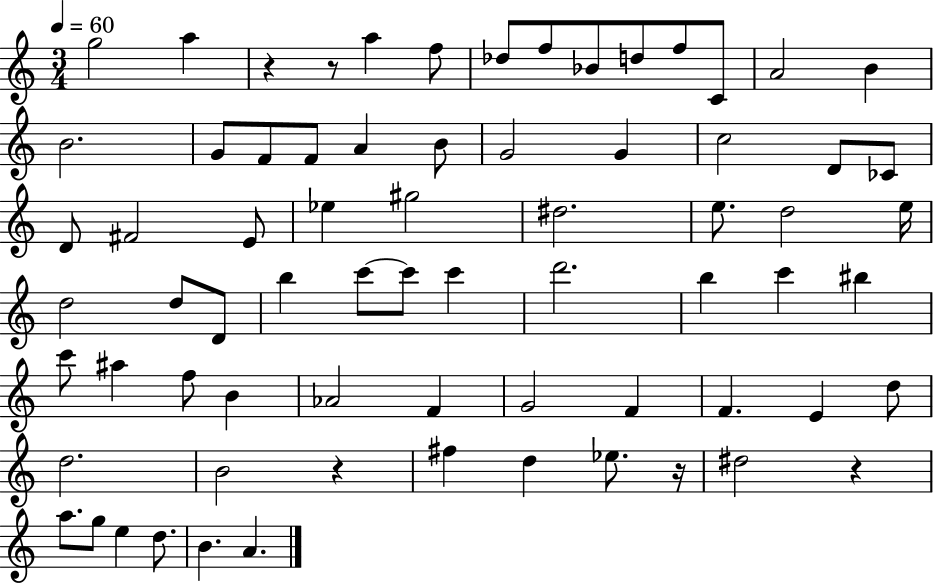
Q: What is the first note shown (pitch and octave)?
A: G5